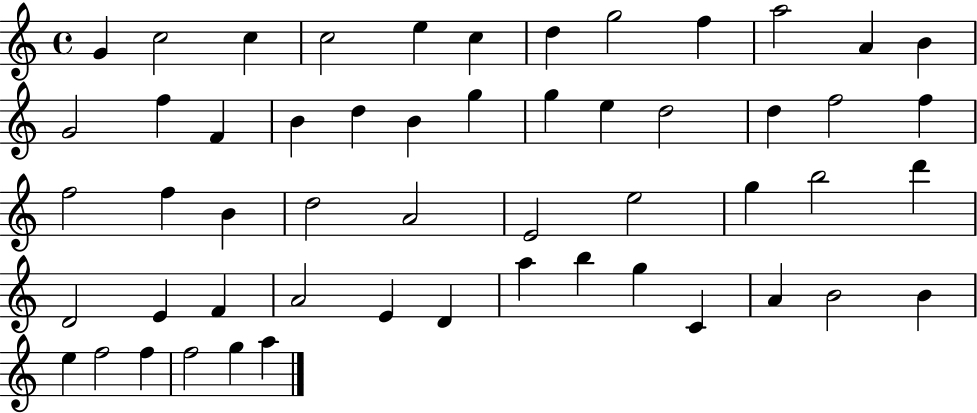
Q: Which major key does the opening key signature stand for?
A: C major